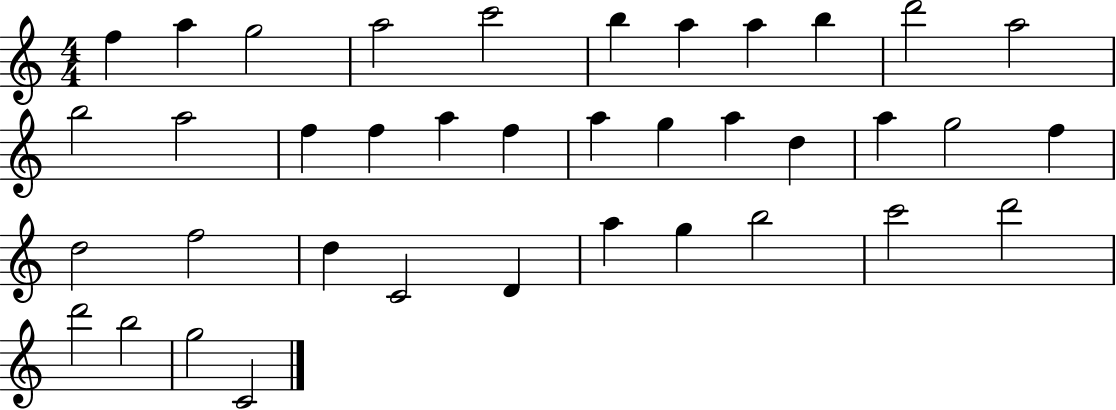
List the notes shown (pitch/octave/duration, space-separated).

F5/q A5/q G5/h A5/h C6/h B5/q A5/q A5/q B5/q D6/h A5/h B5/h A5/h F5/q F5/q A5/q F5/q A5/q G5/q A5/q D5/q A5/q G5/h F5/q D5/h F5/h D5/q C4/h D4/q A5/q G5/q B5/h C6/h D6/h D6/h B5/h G5/h C4/h